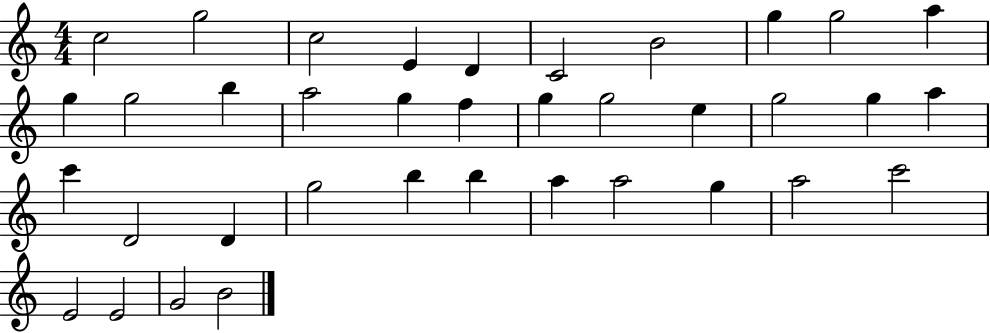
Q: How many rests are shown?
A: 0